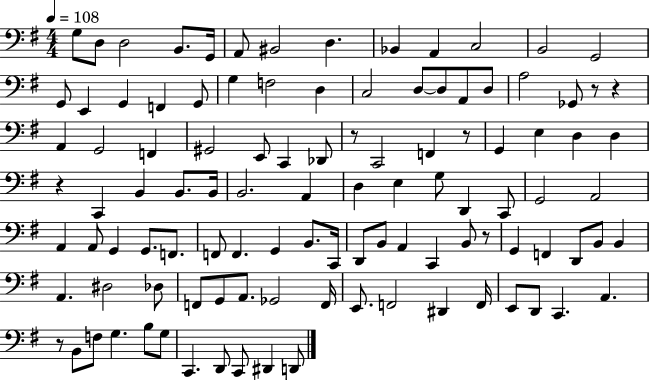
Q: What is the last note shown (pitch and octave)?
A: D2